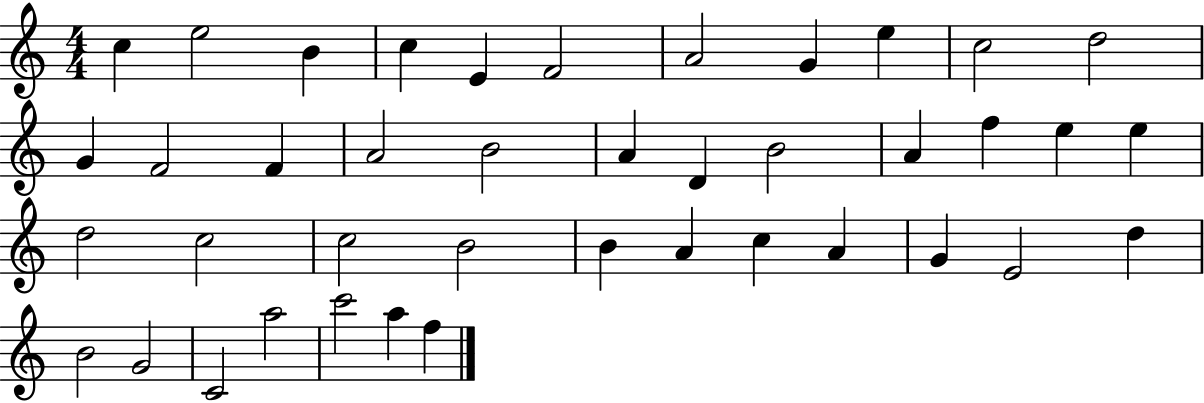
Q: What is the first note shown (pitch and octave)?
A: C5